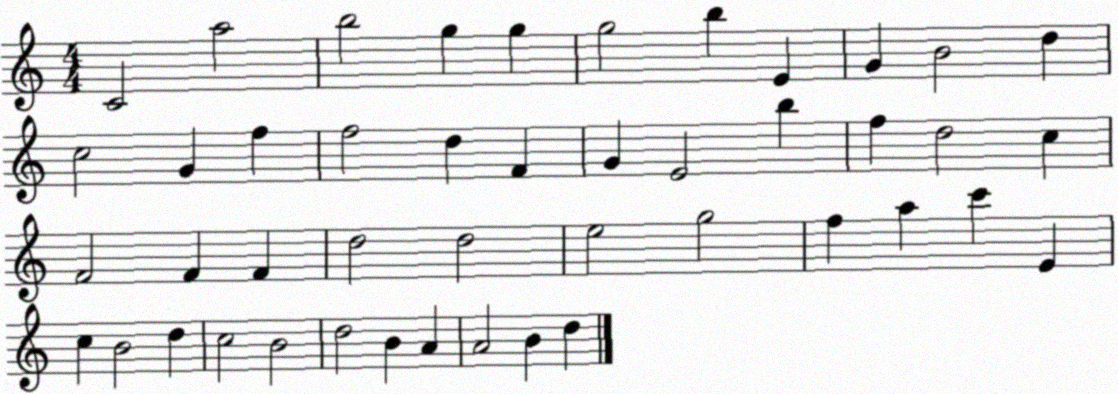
X:1
T:
M:4/4
L:1/8
K:C
C4 a4 | b4 g2 g2 | g4 b2 E2 | G2 B4 d2 |
c4 G2 f2 | f4 d2 F2 | G2 E4 b2 | f2 d4 c2 |
F4 F2 F2 | d4 d4 | e4 g4 | f2 a2 c'2 E2 |
c2 B4 d2 | c4 B4 | d4 B2 A2 | A4 B2 d2 |]